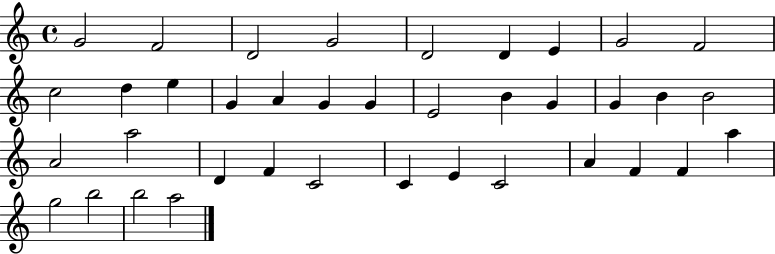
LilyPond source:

{
  \clef treble
  \time 4/4
  \defaultTimeSignature
  \key c \major
  g'2 f'2 | d'2 g'2 | d'2 d'4 e'4 | g'2 f'2 | \break c''2 d''4 e''4 | g'4 a'4 g'4 g'4 | e'2 b'4 g'4 | g'4 b'4 b'2 | \break a'2 a''2 | d'4 f'4 c'2 | c'4 e'4 c'2 | a'4 f'4 f'4 a''4 | \break g''2 b''2 | b''2 a''2 | \bar "|."
}